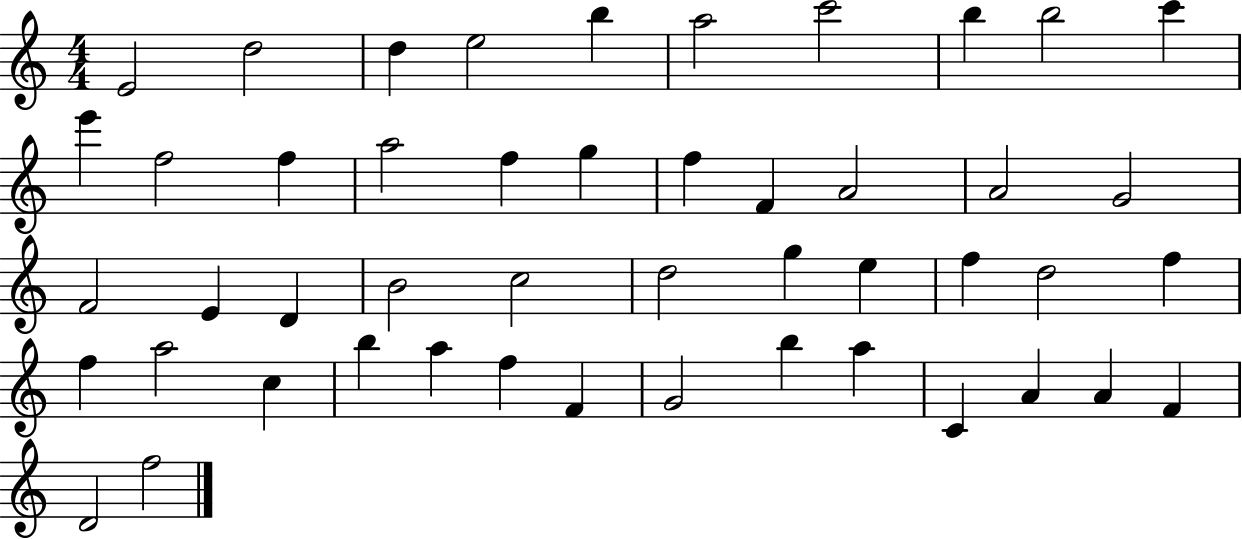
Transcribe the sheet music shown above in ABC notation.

X:1
T:
M:4/4
L:1/8
K:C
E4 d4 | d2 e4 b2 | a4 c'4 | b2 b4 c'2 |
e'2 f4 f2 | a4 f2 g2 | f2 F2 A4 | A4 G4 |
F4 E2 D2 | B4 c4 | d4 g2 e2 | f2 d4 f2 |
f2 a4 c2 | b2 a2 f2 F2 | G4 b2 a2 | C2 A2 A2 F2 |
D4 f4 |]